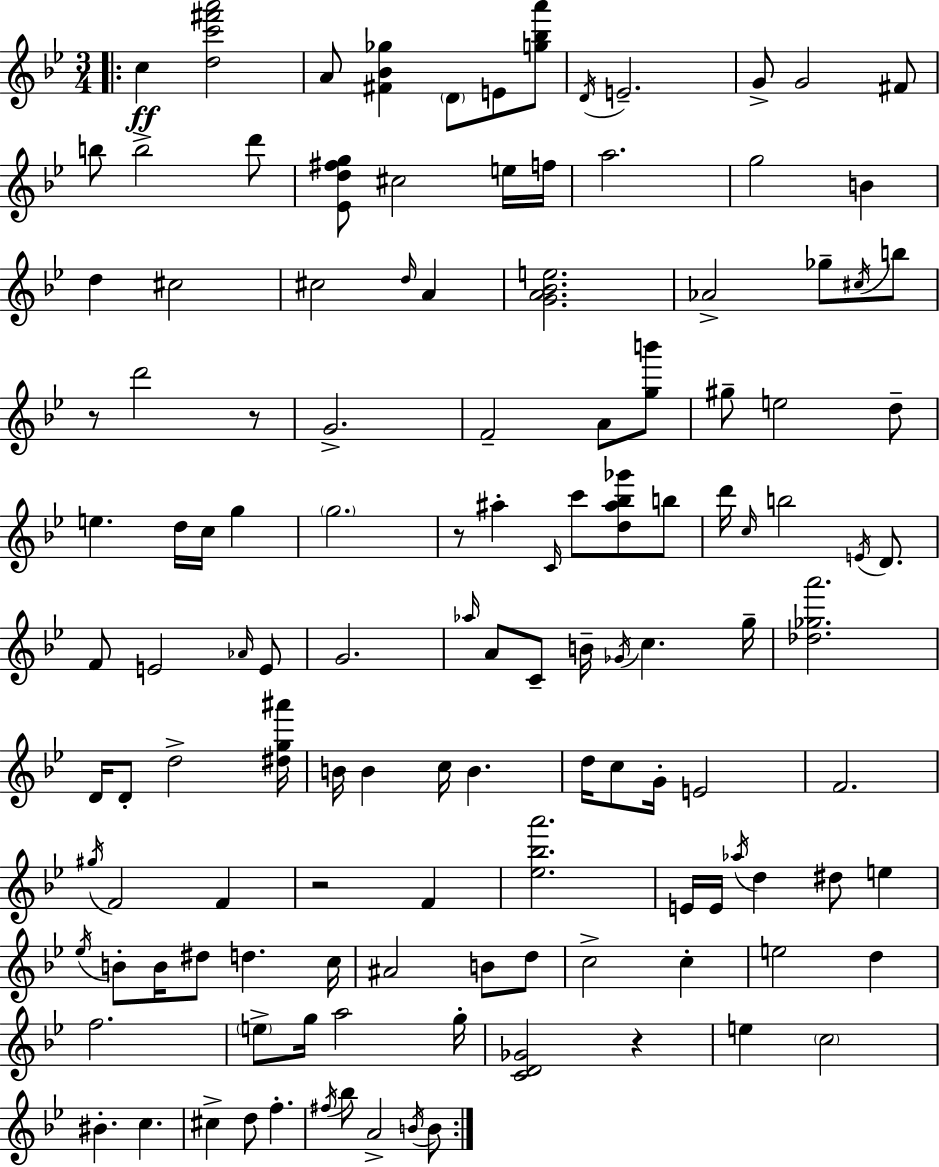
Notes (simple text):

C5/q [D5,C6,F#6,A6]/h A4/e [F#4,Bb4,Gb5]/q D4/e E4/e [G5,Bb5,A6]/e {D4/s} E4/h. G4/e G4/h F#4/e B5/e B5/h D6/e [Eb4,D5,F#5,G5]/e C#5/h E5/s F5/s A5/h. G5/h B4/q D5/q C#5/h C#5/h {D5/s} A4/q [G4,A4,Bb4,E5]/h. Ab4/h Gb5/e {C#5/s} B5/e R/e D6/h R/e G4/h. F4/h A4/e [G5,B6]/e G#5/e E5/h D5/e E5/q. D5/s C5/s G5/q G5/h. R/e A#5/q {C4/s} C6/e [D5,A#5,Bb5,Gb6]/e B5/e D6/s {C5/s} B5/h {E4/s} D4/e. F4/e E4/h {Ab4/s} E4/e G4/h. {Ab5/s} A4/e C4/e B4/s {Gb4/s} C5/q. G5/s [Db5,Gb5,A6]/h. D4/s D4/e D5/h [D#5,G5,A#6]/s B4/s B4/q C5/s B4/q. D5/s C5/e G4/s E4/h F4/h. {G#5/s} F4/h F4/q R/h F4/q [Eb5,Bb5,A6]/h. E4/s E4/s {Ab5/s} D5/q D#5/e E5/q {Eb5/s} B4/e B4/s D#5/e D5/q. C5/s A#4/h B4/e D5/e C5/h C5/q E5/h D5/q F5/h. E5/e G5/s A5/h G5/s [C4,D4,Gb4]/h R/q E5/q C5/h B#4/q. C5/q. C#5/q D5/e F5/q. {F#5/s} Bb5/e A4/h {B4/s} B4/e